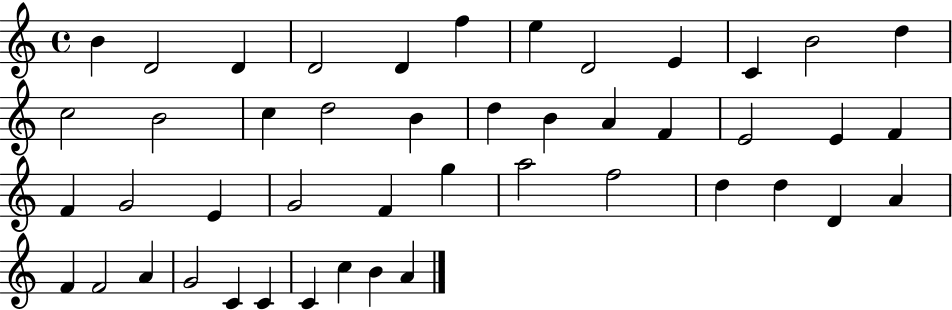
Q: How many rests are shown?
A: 0